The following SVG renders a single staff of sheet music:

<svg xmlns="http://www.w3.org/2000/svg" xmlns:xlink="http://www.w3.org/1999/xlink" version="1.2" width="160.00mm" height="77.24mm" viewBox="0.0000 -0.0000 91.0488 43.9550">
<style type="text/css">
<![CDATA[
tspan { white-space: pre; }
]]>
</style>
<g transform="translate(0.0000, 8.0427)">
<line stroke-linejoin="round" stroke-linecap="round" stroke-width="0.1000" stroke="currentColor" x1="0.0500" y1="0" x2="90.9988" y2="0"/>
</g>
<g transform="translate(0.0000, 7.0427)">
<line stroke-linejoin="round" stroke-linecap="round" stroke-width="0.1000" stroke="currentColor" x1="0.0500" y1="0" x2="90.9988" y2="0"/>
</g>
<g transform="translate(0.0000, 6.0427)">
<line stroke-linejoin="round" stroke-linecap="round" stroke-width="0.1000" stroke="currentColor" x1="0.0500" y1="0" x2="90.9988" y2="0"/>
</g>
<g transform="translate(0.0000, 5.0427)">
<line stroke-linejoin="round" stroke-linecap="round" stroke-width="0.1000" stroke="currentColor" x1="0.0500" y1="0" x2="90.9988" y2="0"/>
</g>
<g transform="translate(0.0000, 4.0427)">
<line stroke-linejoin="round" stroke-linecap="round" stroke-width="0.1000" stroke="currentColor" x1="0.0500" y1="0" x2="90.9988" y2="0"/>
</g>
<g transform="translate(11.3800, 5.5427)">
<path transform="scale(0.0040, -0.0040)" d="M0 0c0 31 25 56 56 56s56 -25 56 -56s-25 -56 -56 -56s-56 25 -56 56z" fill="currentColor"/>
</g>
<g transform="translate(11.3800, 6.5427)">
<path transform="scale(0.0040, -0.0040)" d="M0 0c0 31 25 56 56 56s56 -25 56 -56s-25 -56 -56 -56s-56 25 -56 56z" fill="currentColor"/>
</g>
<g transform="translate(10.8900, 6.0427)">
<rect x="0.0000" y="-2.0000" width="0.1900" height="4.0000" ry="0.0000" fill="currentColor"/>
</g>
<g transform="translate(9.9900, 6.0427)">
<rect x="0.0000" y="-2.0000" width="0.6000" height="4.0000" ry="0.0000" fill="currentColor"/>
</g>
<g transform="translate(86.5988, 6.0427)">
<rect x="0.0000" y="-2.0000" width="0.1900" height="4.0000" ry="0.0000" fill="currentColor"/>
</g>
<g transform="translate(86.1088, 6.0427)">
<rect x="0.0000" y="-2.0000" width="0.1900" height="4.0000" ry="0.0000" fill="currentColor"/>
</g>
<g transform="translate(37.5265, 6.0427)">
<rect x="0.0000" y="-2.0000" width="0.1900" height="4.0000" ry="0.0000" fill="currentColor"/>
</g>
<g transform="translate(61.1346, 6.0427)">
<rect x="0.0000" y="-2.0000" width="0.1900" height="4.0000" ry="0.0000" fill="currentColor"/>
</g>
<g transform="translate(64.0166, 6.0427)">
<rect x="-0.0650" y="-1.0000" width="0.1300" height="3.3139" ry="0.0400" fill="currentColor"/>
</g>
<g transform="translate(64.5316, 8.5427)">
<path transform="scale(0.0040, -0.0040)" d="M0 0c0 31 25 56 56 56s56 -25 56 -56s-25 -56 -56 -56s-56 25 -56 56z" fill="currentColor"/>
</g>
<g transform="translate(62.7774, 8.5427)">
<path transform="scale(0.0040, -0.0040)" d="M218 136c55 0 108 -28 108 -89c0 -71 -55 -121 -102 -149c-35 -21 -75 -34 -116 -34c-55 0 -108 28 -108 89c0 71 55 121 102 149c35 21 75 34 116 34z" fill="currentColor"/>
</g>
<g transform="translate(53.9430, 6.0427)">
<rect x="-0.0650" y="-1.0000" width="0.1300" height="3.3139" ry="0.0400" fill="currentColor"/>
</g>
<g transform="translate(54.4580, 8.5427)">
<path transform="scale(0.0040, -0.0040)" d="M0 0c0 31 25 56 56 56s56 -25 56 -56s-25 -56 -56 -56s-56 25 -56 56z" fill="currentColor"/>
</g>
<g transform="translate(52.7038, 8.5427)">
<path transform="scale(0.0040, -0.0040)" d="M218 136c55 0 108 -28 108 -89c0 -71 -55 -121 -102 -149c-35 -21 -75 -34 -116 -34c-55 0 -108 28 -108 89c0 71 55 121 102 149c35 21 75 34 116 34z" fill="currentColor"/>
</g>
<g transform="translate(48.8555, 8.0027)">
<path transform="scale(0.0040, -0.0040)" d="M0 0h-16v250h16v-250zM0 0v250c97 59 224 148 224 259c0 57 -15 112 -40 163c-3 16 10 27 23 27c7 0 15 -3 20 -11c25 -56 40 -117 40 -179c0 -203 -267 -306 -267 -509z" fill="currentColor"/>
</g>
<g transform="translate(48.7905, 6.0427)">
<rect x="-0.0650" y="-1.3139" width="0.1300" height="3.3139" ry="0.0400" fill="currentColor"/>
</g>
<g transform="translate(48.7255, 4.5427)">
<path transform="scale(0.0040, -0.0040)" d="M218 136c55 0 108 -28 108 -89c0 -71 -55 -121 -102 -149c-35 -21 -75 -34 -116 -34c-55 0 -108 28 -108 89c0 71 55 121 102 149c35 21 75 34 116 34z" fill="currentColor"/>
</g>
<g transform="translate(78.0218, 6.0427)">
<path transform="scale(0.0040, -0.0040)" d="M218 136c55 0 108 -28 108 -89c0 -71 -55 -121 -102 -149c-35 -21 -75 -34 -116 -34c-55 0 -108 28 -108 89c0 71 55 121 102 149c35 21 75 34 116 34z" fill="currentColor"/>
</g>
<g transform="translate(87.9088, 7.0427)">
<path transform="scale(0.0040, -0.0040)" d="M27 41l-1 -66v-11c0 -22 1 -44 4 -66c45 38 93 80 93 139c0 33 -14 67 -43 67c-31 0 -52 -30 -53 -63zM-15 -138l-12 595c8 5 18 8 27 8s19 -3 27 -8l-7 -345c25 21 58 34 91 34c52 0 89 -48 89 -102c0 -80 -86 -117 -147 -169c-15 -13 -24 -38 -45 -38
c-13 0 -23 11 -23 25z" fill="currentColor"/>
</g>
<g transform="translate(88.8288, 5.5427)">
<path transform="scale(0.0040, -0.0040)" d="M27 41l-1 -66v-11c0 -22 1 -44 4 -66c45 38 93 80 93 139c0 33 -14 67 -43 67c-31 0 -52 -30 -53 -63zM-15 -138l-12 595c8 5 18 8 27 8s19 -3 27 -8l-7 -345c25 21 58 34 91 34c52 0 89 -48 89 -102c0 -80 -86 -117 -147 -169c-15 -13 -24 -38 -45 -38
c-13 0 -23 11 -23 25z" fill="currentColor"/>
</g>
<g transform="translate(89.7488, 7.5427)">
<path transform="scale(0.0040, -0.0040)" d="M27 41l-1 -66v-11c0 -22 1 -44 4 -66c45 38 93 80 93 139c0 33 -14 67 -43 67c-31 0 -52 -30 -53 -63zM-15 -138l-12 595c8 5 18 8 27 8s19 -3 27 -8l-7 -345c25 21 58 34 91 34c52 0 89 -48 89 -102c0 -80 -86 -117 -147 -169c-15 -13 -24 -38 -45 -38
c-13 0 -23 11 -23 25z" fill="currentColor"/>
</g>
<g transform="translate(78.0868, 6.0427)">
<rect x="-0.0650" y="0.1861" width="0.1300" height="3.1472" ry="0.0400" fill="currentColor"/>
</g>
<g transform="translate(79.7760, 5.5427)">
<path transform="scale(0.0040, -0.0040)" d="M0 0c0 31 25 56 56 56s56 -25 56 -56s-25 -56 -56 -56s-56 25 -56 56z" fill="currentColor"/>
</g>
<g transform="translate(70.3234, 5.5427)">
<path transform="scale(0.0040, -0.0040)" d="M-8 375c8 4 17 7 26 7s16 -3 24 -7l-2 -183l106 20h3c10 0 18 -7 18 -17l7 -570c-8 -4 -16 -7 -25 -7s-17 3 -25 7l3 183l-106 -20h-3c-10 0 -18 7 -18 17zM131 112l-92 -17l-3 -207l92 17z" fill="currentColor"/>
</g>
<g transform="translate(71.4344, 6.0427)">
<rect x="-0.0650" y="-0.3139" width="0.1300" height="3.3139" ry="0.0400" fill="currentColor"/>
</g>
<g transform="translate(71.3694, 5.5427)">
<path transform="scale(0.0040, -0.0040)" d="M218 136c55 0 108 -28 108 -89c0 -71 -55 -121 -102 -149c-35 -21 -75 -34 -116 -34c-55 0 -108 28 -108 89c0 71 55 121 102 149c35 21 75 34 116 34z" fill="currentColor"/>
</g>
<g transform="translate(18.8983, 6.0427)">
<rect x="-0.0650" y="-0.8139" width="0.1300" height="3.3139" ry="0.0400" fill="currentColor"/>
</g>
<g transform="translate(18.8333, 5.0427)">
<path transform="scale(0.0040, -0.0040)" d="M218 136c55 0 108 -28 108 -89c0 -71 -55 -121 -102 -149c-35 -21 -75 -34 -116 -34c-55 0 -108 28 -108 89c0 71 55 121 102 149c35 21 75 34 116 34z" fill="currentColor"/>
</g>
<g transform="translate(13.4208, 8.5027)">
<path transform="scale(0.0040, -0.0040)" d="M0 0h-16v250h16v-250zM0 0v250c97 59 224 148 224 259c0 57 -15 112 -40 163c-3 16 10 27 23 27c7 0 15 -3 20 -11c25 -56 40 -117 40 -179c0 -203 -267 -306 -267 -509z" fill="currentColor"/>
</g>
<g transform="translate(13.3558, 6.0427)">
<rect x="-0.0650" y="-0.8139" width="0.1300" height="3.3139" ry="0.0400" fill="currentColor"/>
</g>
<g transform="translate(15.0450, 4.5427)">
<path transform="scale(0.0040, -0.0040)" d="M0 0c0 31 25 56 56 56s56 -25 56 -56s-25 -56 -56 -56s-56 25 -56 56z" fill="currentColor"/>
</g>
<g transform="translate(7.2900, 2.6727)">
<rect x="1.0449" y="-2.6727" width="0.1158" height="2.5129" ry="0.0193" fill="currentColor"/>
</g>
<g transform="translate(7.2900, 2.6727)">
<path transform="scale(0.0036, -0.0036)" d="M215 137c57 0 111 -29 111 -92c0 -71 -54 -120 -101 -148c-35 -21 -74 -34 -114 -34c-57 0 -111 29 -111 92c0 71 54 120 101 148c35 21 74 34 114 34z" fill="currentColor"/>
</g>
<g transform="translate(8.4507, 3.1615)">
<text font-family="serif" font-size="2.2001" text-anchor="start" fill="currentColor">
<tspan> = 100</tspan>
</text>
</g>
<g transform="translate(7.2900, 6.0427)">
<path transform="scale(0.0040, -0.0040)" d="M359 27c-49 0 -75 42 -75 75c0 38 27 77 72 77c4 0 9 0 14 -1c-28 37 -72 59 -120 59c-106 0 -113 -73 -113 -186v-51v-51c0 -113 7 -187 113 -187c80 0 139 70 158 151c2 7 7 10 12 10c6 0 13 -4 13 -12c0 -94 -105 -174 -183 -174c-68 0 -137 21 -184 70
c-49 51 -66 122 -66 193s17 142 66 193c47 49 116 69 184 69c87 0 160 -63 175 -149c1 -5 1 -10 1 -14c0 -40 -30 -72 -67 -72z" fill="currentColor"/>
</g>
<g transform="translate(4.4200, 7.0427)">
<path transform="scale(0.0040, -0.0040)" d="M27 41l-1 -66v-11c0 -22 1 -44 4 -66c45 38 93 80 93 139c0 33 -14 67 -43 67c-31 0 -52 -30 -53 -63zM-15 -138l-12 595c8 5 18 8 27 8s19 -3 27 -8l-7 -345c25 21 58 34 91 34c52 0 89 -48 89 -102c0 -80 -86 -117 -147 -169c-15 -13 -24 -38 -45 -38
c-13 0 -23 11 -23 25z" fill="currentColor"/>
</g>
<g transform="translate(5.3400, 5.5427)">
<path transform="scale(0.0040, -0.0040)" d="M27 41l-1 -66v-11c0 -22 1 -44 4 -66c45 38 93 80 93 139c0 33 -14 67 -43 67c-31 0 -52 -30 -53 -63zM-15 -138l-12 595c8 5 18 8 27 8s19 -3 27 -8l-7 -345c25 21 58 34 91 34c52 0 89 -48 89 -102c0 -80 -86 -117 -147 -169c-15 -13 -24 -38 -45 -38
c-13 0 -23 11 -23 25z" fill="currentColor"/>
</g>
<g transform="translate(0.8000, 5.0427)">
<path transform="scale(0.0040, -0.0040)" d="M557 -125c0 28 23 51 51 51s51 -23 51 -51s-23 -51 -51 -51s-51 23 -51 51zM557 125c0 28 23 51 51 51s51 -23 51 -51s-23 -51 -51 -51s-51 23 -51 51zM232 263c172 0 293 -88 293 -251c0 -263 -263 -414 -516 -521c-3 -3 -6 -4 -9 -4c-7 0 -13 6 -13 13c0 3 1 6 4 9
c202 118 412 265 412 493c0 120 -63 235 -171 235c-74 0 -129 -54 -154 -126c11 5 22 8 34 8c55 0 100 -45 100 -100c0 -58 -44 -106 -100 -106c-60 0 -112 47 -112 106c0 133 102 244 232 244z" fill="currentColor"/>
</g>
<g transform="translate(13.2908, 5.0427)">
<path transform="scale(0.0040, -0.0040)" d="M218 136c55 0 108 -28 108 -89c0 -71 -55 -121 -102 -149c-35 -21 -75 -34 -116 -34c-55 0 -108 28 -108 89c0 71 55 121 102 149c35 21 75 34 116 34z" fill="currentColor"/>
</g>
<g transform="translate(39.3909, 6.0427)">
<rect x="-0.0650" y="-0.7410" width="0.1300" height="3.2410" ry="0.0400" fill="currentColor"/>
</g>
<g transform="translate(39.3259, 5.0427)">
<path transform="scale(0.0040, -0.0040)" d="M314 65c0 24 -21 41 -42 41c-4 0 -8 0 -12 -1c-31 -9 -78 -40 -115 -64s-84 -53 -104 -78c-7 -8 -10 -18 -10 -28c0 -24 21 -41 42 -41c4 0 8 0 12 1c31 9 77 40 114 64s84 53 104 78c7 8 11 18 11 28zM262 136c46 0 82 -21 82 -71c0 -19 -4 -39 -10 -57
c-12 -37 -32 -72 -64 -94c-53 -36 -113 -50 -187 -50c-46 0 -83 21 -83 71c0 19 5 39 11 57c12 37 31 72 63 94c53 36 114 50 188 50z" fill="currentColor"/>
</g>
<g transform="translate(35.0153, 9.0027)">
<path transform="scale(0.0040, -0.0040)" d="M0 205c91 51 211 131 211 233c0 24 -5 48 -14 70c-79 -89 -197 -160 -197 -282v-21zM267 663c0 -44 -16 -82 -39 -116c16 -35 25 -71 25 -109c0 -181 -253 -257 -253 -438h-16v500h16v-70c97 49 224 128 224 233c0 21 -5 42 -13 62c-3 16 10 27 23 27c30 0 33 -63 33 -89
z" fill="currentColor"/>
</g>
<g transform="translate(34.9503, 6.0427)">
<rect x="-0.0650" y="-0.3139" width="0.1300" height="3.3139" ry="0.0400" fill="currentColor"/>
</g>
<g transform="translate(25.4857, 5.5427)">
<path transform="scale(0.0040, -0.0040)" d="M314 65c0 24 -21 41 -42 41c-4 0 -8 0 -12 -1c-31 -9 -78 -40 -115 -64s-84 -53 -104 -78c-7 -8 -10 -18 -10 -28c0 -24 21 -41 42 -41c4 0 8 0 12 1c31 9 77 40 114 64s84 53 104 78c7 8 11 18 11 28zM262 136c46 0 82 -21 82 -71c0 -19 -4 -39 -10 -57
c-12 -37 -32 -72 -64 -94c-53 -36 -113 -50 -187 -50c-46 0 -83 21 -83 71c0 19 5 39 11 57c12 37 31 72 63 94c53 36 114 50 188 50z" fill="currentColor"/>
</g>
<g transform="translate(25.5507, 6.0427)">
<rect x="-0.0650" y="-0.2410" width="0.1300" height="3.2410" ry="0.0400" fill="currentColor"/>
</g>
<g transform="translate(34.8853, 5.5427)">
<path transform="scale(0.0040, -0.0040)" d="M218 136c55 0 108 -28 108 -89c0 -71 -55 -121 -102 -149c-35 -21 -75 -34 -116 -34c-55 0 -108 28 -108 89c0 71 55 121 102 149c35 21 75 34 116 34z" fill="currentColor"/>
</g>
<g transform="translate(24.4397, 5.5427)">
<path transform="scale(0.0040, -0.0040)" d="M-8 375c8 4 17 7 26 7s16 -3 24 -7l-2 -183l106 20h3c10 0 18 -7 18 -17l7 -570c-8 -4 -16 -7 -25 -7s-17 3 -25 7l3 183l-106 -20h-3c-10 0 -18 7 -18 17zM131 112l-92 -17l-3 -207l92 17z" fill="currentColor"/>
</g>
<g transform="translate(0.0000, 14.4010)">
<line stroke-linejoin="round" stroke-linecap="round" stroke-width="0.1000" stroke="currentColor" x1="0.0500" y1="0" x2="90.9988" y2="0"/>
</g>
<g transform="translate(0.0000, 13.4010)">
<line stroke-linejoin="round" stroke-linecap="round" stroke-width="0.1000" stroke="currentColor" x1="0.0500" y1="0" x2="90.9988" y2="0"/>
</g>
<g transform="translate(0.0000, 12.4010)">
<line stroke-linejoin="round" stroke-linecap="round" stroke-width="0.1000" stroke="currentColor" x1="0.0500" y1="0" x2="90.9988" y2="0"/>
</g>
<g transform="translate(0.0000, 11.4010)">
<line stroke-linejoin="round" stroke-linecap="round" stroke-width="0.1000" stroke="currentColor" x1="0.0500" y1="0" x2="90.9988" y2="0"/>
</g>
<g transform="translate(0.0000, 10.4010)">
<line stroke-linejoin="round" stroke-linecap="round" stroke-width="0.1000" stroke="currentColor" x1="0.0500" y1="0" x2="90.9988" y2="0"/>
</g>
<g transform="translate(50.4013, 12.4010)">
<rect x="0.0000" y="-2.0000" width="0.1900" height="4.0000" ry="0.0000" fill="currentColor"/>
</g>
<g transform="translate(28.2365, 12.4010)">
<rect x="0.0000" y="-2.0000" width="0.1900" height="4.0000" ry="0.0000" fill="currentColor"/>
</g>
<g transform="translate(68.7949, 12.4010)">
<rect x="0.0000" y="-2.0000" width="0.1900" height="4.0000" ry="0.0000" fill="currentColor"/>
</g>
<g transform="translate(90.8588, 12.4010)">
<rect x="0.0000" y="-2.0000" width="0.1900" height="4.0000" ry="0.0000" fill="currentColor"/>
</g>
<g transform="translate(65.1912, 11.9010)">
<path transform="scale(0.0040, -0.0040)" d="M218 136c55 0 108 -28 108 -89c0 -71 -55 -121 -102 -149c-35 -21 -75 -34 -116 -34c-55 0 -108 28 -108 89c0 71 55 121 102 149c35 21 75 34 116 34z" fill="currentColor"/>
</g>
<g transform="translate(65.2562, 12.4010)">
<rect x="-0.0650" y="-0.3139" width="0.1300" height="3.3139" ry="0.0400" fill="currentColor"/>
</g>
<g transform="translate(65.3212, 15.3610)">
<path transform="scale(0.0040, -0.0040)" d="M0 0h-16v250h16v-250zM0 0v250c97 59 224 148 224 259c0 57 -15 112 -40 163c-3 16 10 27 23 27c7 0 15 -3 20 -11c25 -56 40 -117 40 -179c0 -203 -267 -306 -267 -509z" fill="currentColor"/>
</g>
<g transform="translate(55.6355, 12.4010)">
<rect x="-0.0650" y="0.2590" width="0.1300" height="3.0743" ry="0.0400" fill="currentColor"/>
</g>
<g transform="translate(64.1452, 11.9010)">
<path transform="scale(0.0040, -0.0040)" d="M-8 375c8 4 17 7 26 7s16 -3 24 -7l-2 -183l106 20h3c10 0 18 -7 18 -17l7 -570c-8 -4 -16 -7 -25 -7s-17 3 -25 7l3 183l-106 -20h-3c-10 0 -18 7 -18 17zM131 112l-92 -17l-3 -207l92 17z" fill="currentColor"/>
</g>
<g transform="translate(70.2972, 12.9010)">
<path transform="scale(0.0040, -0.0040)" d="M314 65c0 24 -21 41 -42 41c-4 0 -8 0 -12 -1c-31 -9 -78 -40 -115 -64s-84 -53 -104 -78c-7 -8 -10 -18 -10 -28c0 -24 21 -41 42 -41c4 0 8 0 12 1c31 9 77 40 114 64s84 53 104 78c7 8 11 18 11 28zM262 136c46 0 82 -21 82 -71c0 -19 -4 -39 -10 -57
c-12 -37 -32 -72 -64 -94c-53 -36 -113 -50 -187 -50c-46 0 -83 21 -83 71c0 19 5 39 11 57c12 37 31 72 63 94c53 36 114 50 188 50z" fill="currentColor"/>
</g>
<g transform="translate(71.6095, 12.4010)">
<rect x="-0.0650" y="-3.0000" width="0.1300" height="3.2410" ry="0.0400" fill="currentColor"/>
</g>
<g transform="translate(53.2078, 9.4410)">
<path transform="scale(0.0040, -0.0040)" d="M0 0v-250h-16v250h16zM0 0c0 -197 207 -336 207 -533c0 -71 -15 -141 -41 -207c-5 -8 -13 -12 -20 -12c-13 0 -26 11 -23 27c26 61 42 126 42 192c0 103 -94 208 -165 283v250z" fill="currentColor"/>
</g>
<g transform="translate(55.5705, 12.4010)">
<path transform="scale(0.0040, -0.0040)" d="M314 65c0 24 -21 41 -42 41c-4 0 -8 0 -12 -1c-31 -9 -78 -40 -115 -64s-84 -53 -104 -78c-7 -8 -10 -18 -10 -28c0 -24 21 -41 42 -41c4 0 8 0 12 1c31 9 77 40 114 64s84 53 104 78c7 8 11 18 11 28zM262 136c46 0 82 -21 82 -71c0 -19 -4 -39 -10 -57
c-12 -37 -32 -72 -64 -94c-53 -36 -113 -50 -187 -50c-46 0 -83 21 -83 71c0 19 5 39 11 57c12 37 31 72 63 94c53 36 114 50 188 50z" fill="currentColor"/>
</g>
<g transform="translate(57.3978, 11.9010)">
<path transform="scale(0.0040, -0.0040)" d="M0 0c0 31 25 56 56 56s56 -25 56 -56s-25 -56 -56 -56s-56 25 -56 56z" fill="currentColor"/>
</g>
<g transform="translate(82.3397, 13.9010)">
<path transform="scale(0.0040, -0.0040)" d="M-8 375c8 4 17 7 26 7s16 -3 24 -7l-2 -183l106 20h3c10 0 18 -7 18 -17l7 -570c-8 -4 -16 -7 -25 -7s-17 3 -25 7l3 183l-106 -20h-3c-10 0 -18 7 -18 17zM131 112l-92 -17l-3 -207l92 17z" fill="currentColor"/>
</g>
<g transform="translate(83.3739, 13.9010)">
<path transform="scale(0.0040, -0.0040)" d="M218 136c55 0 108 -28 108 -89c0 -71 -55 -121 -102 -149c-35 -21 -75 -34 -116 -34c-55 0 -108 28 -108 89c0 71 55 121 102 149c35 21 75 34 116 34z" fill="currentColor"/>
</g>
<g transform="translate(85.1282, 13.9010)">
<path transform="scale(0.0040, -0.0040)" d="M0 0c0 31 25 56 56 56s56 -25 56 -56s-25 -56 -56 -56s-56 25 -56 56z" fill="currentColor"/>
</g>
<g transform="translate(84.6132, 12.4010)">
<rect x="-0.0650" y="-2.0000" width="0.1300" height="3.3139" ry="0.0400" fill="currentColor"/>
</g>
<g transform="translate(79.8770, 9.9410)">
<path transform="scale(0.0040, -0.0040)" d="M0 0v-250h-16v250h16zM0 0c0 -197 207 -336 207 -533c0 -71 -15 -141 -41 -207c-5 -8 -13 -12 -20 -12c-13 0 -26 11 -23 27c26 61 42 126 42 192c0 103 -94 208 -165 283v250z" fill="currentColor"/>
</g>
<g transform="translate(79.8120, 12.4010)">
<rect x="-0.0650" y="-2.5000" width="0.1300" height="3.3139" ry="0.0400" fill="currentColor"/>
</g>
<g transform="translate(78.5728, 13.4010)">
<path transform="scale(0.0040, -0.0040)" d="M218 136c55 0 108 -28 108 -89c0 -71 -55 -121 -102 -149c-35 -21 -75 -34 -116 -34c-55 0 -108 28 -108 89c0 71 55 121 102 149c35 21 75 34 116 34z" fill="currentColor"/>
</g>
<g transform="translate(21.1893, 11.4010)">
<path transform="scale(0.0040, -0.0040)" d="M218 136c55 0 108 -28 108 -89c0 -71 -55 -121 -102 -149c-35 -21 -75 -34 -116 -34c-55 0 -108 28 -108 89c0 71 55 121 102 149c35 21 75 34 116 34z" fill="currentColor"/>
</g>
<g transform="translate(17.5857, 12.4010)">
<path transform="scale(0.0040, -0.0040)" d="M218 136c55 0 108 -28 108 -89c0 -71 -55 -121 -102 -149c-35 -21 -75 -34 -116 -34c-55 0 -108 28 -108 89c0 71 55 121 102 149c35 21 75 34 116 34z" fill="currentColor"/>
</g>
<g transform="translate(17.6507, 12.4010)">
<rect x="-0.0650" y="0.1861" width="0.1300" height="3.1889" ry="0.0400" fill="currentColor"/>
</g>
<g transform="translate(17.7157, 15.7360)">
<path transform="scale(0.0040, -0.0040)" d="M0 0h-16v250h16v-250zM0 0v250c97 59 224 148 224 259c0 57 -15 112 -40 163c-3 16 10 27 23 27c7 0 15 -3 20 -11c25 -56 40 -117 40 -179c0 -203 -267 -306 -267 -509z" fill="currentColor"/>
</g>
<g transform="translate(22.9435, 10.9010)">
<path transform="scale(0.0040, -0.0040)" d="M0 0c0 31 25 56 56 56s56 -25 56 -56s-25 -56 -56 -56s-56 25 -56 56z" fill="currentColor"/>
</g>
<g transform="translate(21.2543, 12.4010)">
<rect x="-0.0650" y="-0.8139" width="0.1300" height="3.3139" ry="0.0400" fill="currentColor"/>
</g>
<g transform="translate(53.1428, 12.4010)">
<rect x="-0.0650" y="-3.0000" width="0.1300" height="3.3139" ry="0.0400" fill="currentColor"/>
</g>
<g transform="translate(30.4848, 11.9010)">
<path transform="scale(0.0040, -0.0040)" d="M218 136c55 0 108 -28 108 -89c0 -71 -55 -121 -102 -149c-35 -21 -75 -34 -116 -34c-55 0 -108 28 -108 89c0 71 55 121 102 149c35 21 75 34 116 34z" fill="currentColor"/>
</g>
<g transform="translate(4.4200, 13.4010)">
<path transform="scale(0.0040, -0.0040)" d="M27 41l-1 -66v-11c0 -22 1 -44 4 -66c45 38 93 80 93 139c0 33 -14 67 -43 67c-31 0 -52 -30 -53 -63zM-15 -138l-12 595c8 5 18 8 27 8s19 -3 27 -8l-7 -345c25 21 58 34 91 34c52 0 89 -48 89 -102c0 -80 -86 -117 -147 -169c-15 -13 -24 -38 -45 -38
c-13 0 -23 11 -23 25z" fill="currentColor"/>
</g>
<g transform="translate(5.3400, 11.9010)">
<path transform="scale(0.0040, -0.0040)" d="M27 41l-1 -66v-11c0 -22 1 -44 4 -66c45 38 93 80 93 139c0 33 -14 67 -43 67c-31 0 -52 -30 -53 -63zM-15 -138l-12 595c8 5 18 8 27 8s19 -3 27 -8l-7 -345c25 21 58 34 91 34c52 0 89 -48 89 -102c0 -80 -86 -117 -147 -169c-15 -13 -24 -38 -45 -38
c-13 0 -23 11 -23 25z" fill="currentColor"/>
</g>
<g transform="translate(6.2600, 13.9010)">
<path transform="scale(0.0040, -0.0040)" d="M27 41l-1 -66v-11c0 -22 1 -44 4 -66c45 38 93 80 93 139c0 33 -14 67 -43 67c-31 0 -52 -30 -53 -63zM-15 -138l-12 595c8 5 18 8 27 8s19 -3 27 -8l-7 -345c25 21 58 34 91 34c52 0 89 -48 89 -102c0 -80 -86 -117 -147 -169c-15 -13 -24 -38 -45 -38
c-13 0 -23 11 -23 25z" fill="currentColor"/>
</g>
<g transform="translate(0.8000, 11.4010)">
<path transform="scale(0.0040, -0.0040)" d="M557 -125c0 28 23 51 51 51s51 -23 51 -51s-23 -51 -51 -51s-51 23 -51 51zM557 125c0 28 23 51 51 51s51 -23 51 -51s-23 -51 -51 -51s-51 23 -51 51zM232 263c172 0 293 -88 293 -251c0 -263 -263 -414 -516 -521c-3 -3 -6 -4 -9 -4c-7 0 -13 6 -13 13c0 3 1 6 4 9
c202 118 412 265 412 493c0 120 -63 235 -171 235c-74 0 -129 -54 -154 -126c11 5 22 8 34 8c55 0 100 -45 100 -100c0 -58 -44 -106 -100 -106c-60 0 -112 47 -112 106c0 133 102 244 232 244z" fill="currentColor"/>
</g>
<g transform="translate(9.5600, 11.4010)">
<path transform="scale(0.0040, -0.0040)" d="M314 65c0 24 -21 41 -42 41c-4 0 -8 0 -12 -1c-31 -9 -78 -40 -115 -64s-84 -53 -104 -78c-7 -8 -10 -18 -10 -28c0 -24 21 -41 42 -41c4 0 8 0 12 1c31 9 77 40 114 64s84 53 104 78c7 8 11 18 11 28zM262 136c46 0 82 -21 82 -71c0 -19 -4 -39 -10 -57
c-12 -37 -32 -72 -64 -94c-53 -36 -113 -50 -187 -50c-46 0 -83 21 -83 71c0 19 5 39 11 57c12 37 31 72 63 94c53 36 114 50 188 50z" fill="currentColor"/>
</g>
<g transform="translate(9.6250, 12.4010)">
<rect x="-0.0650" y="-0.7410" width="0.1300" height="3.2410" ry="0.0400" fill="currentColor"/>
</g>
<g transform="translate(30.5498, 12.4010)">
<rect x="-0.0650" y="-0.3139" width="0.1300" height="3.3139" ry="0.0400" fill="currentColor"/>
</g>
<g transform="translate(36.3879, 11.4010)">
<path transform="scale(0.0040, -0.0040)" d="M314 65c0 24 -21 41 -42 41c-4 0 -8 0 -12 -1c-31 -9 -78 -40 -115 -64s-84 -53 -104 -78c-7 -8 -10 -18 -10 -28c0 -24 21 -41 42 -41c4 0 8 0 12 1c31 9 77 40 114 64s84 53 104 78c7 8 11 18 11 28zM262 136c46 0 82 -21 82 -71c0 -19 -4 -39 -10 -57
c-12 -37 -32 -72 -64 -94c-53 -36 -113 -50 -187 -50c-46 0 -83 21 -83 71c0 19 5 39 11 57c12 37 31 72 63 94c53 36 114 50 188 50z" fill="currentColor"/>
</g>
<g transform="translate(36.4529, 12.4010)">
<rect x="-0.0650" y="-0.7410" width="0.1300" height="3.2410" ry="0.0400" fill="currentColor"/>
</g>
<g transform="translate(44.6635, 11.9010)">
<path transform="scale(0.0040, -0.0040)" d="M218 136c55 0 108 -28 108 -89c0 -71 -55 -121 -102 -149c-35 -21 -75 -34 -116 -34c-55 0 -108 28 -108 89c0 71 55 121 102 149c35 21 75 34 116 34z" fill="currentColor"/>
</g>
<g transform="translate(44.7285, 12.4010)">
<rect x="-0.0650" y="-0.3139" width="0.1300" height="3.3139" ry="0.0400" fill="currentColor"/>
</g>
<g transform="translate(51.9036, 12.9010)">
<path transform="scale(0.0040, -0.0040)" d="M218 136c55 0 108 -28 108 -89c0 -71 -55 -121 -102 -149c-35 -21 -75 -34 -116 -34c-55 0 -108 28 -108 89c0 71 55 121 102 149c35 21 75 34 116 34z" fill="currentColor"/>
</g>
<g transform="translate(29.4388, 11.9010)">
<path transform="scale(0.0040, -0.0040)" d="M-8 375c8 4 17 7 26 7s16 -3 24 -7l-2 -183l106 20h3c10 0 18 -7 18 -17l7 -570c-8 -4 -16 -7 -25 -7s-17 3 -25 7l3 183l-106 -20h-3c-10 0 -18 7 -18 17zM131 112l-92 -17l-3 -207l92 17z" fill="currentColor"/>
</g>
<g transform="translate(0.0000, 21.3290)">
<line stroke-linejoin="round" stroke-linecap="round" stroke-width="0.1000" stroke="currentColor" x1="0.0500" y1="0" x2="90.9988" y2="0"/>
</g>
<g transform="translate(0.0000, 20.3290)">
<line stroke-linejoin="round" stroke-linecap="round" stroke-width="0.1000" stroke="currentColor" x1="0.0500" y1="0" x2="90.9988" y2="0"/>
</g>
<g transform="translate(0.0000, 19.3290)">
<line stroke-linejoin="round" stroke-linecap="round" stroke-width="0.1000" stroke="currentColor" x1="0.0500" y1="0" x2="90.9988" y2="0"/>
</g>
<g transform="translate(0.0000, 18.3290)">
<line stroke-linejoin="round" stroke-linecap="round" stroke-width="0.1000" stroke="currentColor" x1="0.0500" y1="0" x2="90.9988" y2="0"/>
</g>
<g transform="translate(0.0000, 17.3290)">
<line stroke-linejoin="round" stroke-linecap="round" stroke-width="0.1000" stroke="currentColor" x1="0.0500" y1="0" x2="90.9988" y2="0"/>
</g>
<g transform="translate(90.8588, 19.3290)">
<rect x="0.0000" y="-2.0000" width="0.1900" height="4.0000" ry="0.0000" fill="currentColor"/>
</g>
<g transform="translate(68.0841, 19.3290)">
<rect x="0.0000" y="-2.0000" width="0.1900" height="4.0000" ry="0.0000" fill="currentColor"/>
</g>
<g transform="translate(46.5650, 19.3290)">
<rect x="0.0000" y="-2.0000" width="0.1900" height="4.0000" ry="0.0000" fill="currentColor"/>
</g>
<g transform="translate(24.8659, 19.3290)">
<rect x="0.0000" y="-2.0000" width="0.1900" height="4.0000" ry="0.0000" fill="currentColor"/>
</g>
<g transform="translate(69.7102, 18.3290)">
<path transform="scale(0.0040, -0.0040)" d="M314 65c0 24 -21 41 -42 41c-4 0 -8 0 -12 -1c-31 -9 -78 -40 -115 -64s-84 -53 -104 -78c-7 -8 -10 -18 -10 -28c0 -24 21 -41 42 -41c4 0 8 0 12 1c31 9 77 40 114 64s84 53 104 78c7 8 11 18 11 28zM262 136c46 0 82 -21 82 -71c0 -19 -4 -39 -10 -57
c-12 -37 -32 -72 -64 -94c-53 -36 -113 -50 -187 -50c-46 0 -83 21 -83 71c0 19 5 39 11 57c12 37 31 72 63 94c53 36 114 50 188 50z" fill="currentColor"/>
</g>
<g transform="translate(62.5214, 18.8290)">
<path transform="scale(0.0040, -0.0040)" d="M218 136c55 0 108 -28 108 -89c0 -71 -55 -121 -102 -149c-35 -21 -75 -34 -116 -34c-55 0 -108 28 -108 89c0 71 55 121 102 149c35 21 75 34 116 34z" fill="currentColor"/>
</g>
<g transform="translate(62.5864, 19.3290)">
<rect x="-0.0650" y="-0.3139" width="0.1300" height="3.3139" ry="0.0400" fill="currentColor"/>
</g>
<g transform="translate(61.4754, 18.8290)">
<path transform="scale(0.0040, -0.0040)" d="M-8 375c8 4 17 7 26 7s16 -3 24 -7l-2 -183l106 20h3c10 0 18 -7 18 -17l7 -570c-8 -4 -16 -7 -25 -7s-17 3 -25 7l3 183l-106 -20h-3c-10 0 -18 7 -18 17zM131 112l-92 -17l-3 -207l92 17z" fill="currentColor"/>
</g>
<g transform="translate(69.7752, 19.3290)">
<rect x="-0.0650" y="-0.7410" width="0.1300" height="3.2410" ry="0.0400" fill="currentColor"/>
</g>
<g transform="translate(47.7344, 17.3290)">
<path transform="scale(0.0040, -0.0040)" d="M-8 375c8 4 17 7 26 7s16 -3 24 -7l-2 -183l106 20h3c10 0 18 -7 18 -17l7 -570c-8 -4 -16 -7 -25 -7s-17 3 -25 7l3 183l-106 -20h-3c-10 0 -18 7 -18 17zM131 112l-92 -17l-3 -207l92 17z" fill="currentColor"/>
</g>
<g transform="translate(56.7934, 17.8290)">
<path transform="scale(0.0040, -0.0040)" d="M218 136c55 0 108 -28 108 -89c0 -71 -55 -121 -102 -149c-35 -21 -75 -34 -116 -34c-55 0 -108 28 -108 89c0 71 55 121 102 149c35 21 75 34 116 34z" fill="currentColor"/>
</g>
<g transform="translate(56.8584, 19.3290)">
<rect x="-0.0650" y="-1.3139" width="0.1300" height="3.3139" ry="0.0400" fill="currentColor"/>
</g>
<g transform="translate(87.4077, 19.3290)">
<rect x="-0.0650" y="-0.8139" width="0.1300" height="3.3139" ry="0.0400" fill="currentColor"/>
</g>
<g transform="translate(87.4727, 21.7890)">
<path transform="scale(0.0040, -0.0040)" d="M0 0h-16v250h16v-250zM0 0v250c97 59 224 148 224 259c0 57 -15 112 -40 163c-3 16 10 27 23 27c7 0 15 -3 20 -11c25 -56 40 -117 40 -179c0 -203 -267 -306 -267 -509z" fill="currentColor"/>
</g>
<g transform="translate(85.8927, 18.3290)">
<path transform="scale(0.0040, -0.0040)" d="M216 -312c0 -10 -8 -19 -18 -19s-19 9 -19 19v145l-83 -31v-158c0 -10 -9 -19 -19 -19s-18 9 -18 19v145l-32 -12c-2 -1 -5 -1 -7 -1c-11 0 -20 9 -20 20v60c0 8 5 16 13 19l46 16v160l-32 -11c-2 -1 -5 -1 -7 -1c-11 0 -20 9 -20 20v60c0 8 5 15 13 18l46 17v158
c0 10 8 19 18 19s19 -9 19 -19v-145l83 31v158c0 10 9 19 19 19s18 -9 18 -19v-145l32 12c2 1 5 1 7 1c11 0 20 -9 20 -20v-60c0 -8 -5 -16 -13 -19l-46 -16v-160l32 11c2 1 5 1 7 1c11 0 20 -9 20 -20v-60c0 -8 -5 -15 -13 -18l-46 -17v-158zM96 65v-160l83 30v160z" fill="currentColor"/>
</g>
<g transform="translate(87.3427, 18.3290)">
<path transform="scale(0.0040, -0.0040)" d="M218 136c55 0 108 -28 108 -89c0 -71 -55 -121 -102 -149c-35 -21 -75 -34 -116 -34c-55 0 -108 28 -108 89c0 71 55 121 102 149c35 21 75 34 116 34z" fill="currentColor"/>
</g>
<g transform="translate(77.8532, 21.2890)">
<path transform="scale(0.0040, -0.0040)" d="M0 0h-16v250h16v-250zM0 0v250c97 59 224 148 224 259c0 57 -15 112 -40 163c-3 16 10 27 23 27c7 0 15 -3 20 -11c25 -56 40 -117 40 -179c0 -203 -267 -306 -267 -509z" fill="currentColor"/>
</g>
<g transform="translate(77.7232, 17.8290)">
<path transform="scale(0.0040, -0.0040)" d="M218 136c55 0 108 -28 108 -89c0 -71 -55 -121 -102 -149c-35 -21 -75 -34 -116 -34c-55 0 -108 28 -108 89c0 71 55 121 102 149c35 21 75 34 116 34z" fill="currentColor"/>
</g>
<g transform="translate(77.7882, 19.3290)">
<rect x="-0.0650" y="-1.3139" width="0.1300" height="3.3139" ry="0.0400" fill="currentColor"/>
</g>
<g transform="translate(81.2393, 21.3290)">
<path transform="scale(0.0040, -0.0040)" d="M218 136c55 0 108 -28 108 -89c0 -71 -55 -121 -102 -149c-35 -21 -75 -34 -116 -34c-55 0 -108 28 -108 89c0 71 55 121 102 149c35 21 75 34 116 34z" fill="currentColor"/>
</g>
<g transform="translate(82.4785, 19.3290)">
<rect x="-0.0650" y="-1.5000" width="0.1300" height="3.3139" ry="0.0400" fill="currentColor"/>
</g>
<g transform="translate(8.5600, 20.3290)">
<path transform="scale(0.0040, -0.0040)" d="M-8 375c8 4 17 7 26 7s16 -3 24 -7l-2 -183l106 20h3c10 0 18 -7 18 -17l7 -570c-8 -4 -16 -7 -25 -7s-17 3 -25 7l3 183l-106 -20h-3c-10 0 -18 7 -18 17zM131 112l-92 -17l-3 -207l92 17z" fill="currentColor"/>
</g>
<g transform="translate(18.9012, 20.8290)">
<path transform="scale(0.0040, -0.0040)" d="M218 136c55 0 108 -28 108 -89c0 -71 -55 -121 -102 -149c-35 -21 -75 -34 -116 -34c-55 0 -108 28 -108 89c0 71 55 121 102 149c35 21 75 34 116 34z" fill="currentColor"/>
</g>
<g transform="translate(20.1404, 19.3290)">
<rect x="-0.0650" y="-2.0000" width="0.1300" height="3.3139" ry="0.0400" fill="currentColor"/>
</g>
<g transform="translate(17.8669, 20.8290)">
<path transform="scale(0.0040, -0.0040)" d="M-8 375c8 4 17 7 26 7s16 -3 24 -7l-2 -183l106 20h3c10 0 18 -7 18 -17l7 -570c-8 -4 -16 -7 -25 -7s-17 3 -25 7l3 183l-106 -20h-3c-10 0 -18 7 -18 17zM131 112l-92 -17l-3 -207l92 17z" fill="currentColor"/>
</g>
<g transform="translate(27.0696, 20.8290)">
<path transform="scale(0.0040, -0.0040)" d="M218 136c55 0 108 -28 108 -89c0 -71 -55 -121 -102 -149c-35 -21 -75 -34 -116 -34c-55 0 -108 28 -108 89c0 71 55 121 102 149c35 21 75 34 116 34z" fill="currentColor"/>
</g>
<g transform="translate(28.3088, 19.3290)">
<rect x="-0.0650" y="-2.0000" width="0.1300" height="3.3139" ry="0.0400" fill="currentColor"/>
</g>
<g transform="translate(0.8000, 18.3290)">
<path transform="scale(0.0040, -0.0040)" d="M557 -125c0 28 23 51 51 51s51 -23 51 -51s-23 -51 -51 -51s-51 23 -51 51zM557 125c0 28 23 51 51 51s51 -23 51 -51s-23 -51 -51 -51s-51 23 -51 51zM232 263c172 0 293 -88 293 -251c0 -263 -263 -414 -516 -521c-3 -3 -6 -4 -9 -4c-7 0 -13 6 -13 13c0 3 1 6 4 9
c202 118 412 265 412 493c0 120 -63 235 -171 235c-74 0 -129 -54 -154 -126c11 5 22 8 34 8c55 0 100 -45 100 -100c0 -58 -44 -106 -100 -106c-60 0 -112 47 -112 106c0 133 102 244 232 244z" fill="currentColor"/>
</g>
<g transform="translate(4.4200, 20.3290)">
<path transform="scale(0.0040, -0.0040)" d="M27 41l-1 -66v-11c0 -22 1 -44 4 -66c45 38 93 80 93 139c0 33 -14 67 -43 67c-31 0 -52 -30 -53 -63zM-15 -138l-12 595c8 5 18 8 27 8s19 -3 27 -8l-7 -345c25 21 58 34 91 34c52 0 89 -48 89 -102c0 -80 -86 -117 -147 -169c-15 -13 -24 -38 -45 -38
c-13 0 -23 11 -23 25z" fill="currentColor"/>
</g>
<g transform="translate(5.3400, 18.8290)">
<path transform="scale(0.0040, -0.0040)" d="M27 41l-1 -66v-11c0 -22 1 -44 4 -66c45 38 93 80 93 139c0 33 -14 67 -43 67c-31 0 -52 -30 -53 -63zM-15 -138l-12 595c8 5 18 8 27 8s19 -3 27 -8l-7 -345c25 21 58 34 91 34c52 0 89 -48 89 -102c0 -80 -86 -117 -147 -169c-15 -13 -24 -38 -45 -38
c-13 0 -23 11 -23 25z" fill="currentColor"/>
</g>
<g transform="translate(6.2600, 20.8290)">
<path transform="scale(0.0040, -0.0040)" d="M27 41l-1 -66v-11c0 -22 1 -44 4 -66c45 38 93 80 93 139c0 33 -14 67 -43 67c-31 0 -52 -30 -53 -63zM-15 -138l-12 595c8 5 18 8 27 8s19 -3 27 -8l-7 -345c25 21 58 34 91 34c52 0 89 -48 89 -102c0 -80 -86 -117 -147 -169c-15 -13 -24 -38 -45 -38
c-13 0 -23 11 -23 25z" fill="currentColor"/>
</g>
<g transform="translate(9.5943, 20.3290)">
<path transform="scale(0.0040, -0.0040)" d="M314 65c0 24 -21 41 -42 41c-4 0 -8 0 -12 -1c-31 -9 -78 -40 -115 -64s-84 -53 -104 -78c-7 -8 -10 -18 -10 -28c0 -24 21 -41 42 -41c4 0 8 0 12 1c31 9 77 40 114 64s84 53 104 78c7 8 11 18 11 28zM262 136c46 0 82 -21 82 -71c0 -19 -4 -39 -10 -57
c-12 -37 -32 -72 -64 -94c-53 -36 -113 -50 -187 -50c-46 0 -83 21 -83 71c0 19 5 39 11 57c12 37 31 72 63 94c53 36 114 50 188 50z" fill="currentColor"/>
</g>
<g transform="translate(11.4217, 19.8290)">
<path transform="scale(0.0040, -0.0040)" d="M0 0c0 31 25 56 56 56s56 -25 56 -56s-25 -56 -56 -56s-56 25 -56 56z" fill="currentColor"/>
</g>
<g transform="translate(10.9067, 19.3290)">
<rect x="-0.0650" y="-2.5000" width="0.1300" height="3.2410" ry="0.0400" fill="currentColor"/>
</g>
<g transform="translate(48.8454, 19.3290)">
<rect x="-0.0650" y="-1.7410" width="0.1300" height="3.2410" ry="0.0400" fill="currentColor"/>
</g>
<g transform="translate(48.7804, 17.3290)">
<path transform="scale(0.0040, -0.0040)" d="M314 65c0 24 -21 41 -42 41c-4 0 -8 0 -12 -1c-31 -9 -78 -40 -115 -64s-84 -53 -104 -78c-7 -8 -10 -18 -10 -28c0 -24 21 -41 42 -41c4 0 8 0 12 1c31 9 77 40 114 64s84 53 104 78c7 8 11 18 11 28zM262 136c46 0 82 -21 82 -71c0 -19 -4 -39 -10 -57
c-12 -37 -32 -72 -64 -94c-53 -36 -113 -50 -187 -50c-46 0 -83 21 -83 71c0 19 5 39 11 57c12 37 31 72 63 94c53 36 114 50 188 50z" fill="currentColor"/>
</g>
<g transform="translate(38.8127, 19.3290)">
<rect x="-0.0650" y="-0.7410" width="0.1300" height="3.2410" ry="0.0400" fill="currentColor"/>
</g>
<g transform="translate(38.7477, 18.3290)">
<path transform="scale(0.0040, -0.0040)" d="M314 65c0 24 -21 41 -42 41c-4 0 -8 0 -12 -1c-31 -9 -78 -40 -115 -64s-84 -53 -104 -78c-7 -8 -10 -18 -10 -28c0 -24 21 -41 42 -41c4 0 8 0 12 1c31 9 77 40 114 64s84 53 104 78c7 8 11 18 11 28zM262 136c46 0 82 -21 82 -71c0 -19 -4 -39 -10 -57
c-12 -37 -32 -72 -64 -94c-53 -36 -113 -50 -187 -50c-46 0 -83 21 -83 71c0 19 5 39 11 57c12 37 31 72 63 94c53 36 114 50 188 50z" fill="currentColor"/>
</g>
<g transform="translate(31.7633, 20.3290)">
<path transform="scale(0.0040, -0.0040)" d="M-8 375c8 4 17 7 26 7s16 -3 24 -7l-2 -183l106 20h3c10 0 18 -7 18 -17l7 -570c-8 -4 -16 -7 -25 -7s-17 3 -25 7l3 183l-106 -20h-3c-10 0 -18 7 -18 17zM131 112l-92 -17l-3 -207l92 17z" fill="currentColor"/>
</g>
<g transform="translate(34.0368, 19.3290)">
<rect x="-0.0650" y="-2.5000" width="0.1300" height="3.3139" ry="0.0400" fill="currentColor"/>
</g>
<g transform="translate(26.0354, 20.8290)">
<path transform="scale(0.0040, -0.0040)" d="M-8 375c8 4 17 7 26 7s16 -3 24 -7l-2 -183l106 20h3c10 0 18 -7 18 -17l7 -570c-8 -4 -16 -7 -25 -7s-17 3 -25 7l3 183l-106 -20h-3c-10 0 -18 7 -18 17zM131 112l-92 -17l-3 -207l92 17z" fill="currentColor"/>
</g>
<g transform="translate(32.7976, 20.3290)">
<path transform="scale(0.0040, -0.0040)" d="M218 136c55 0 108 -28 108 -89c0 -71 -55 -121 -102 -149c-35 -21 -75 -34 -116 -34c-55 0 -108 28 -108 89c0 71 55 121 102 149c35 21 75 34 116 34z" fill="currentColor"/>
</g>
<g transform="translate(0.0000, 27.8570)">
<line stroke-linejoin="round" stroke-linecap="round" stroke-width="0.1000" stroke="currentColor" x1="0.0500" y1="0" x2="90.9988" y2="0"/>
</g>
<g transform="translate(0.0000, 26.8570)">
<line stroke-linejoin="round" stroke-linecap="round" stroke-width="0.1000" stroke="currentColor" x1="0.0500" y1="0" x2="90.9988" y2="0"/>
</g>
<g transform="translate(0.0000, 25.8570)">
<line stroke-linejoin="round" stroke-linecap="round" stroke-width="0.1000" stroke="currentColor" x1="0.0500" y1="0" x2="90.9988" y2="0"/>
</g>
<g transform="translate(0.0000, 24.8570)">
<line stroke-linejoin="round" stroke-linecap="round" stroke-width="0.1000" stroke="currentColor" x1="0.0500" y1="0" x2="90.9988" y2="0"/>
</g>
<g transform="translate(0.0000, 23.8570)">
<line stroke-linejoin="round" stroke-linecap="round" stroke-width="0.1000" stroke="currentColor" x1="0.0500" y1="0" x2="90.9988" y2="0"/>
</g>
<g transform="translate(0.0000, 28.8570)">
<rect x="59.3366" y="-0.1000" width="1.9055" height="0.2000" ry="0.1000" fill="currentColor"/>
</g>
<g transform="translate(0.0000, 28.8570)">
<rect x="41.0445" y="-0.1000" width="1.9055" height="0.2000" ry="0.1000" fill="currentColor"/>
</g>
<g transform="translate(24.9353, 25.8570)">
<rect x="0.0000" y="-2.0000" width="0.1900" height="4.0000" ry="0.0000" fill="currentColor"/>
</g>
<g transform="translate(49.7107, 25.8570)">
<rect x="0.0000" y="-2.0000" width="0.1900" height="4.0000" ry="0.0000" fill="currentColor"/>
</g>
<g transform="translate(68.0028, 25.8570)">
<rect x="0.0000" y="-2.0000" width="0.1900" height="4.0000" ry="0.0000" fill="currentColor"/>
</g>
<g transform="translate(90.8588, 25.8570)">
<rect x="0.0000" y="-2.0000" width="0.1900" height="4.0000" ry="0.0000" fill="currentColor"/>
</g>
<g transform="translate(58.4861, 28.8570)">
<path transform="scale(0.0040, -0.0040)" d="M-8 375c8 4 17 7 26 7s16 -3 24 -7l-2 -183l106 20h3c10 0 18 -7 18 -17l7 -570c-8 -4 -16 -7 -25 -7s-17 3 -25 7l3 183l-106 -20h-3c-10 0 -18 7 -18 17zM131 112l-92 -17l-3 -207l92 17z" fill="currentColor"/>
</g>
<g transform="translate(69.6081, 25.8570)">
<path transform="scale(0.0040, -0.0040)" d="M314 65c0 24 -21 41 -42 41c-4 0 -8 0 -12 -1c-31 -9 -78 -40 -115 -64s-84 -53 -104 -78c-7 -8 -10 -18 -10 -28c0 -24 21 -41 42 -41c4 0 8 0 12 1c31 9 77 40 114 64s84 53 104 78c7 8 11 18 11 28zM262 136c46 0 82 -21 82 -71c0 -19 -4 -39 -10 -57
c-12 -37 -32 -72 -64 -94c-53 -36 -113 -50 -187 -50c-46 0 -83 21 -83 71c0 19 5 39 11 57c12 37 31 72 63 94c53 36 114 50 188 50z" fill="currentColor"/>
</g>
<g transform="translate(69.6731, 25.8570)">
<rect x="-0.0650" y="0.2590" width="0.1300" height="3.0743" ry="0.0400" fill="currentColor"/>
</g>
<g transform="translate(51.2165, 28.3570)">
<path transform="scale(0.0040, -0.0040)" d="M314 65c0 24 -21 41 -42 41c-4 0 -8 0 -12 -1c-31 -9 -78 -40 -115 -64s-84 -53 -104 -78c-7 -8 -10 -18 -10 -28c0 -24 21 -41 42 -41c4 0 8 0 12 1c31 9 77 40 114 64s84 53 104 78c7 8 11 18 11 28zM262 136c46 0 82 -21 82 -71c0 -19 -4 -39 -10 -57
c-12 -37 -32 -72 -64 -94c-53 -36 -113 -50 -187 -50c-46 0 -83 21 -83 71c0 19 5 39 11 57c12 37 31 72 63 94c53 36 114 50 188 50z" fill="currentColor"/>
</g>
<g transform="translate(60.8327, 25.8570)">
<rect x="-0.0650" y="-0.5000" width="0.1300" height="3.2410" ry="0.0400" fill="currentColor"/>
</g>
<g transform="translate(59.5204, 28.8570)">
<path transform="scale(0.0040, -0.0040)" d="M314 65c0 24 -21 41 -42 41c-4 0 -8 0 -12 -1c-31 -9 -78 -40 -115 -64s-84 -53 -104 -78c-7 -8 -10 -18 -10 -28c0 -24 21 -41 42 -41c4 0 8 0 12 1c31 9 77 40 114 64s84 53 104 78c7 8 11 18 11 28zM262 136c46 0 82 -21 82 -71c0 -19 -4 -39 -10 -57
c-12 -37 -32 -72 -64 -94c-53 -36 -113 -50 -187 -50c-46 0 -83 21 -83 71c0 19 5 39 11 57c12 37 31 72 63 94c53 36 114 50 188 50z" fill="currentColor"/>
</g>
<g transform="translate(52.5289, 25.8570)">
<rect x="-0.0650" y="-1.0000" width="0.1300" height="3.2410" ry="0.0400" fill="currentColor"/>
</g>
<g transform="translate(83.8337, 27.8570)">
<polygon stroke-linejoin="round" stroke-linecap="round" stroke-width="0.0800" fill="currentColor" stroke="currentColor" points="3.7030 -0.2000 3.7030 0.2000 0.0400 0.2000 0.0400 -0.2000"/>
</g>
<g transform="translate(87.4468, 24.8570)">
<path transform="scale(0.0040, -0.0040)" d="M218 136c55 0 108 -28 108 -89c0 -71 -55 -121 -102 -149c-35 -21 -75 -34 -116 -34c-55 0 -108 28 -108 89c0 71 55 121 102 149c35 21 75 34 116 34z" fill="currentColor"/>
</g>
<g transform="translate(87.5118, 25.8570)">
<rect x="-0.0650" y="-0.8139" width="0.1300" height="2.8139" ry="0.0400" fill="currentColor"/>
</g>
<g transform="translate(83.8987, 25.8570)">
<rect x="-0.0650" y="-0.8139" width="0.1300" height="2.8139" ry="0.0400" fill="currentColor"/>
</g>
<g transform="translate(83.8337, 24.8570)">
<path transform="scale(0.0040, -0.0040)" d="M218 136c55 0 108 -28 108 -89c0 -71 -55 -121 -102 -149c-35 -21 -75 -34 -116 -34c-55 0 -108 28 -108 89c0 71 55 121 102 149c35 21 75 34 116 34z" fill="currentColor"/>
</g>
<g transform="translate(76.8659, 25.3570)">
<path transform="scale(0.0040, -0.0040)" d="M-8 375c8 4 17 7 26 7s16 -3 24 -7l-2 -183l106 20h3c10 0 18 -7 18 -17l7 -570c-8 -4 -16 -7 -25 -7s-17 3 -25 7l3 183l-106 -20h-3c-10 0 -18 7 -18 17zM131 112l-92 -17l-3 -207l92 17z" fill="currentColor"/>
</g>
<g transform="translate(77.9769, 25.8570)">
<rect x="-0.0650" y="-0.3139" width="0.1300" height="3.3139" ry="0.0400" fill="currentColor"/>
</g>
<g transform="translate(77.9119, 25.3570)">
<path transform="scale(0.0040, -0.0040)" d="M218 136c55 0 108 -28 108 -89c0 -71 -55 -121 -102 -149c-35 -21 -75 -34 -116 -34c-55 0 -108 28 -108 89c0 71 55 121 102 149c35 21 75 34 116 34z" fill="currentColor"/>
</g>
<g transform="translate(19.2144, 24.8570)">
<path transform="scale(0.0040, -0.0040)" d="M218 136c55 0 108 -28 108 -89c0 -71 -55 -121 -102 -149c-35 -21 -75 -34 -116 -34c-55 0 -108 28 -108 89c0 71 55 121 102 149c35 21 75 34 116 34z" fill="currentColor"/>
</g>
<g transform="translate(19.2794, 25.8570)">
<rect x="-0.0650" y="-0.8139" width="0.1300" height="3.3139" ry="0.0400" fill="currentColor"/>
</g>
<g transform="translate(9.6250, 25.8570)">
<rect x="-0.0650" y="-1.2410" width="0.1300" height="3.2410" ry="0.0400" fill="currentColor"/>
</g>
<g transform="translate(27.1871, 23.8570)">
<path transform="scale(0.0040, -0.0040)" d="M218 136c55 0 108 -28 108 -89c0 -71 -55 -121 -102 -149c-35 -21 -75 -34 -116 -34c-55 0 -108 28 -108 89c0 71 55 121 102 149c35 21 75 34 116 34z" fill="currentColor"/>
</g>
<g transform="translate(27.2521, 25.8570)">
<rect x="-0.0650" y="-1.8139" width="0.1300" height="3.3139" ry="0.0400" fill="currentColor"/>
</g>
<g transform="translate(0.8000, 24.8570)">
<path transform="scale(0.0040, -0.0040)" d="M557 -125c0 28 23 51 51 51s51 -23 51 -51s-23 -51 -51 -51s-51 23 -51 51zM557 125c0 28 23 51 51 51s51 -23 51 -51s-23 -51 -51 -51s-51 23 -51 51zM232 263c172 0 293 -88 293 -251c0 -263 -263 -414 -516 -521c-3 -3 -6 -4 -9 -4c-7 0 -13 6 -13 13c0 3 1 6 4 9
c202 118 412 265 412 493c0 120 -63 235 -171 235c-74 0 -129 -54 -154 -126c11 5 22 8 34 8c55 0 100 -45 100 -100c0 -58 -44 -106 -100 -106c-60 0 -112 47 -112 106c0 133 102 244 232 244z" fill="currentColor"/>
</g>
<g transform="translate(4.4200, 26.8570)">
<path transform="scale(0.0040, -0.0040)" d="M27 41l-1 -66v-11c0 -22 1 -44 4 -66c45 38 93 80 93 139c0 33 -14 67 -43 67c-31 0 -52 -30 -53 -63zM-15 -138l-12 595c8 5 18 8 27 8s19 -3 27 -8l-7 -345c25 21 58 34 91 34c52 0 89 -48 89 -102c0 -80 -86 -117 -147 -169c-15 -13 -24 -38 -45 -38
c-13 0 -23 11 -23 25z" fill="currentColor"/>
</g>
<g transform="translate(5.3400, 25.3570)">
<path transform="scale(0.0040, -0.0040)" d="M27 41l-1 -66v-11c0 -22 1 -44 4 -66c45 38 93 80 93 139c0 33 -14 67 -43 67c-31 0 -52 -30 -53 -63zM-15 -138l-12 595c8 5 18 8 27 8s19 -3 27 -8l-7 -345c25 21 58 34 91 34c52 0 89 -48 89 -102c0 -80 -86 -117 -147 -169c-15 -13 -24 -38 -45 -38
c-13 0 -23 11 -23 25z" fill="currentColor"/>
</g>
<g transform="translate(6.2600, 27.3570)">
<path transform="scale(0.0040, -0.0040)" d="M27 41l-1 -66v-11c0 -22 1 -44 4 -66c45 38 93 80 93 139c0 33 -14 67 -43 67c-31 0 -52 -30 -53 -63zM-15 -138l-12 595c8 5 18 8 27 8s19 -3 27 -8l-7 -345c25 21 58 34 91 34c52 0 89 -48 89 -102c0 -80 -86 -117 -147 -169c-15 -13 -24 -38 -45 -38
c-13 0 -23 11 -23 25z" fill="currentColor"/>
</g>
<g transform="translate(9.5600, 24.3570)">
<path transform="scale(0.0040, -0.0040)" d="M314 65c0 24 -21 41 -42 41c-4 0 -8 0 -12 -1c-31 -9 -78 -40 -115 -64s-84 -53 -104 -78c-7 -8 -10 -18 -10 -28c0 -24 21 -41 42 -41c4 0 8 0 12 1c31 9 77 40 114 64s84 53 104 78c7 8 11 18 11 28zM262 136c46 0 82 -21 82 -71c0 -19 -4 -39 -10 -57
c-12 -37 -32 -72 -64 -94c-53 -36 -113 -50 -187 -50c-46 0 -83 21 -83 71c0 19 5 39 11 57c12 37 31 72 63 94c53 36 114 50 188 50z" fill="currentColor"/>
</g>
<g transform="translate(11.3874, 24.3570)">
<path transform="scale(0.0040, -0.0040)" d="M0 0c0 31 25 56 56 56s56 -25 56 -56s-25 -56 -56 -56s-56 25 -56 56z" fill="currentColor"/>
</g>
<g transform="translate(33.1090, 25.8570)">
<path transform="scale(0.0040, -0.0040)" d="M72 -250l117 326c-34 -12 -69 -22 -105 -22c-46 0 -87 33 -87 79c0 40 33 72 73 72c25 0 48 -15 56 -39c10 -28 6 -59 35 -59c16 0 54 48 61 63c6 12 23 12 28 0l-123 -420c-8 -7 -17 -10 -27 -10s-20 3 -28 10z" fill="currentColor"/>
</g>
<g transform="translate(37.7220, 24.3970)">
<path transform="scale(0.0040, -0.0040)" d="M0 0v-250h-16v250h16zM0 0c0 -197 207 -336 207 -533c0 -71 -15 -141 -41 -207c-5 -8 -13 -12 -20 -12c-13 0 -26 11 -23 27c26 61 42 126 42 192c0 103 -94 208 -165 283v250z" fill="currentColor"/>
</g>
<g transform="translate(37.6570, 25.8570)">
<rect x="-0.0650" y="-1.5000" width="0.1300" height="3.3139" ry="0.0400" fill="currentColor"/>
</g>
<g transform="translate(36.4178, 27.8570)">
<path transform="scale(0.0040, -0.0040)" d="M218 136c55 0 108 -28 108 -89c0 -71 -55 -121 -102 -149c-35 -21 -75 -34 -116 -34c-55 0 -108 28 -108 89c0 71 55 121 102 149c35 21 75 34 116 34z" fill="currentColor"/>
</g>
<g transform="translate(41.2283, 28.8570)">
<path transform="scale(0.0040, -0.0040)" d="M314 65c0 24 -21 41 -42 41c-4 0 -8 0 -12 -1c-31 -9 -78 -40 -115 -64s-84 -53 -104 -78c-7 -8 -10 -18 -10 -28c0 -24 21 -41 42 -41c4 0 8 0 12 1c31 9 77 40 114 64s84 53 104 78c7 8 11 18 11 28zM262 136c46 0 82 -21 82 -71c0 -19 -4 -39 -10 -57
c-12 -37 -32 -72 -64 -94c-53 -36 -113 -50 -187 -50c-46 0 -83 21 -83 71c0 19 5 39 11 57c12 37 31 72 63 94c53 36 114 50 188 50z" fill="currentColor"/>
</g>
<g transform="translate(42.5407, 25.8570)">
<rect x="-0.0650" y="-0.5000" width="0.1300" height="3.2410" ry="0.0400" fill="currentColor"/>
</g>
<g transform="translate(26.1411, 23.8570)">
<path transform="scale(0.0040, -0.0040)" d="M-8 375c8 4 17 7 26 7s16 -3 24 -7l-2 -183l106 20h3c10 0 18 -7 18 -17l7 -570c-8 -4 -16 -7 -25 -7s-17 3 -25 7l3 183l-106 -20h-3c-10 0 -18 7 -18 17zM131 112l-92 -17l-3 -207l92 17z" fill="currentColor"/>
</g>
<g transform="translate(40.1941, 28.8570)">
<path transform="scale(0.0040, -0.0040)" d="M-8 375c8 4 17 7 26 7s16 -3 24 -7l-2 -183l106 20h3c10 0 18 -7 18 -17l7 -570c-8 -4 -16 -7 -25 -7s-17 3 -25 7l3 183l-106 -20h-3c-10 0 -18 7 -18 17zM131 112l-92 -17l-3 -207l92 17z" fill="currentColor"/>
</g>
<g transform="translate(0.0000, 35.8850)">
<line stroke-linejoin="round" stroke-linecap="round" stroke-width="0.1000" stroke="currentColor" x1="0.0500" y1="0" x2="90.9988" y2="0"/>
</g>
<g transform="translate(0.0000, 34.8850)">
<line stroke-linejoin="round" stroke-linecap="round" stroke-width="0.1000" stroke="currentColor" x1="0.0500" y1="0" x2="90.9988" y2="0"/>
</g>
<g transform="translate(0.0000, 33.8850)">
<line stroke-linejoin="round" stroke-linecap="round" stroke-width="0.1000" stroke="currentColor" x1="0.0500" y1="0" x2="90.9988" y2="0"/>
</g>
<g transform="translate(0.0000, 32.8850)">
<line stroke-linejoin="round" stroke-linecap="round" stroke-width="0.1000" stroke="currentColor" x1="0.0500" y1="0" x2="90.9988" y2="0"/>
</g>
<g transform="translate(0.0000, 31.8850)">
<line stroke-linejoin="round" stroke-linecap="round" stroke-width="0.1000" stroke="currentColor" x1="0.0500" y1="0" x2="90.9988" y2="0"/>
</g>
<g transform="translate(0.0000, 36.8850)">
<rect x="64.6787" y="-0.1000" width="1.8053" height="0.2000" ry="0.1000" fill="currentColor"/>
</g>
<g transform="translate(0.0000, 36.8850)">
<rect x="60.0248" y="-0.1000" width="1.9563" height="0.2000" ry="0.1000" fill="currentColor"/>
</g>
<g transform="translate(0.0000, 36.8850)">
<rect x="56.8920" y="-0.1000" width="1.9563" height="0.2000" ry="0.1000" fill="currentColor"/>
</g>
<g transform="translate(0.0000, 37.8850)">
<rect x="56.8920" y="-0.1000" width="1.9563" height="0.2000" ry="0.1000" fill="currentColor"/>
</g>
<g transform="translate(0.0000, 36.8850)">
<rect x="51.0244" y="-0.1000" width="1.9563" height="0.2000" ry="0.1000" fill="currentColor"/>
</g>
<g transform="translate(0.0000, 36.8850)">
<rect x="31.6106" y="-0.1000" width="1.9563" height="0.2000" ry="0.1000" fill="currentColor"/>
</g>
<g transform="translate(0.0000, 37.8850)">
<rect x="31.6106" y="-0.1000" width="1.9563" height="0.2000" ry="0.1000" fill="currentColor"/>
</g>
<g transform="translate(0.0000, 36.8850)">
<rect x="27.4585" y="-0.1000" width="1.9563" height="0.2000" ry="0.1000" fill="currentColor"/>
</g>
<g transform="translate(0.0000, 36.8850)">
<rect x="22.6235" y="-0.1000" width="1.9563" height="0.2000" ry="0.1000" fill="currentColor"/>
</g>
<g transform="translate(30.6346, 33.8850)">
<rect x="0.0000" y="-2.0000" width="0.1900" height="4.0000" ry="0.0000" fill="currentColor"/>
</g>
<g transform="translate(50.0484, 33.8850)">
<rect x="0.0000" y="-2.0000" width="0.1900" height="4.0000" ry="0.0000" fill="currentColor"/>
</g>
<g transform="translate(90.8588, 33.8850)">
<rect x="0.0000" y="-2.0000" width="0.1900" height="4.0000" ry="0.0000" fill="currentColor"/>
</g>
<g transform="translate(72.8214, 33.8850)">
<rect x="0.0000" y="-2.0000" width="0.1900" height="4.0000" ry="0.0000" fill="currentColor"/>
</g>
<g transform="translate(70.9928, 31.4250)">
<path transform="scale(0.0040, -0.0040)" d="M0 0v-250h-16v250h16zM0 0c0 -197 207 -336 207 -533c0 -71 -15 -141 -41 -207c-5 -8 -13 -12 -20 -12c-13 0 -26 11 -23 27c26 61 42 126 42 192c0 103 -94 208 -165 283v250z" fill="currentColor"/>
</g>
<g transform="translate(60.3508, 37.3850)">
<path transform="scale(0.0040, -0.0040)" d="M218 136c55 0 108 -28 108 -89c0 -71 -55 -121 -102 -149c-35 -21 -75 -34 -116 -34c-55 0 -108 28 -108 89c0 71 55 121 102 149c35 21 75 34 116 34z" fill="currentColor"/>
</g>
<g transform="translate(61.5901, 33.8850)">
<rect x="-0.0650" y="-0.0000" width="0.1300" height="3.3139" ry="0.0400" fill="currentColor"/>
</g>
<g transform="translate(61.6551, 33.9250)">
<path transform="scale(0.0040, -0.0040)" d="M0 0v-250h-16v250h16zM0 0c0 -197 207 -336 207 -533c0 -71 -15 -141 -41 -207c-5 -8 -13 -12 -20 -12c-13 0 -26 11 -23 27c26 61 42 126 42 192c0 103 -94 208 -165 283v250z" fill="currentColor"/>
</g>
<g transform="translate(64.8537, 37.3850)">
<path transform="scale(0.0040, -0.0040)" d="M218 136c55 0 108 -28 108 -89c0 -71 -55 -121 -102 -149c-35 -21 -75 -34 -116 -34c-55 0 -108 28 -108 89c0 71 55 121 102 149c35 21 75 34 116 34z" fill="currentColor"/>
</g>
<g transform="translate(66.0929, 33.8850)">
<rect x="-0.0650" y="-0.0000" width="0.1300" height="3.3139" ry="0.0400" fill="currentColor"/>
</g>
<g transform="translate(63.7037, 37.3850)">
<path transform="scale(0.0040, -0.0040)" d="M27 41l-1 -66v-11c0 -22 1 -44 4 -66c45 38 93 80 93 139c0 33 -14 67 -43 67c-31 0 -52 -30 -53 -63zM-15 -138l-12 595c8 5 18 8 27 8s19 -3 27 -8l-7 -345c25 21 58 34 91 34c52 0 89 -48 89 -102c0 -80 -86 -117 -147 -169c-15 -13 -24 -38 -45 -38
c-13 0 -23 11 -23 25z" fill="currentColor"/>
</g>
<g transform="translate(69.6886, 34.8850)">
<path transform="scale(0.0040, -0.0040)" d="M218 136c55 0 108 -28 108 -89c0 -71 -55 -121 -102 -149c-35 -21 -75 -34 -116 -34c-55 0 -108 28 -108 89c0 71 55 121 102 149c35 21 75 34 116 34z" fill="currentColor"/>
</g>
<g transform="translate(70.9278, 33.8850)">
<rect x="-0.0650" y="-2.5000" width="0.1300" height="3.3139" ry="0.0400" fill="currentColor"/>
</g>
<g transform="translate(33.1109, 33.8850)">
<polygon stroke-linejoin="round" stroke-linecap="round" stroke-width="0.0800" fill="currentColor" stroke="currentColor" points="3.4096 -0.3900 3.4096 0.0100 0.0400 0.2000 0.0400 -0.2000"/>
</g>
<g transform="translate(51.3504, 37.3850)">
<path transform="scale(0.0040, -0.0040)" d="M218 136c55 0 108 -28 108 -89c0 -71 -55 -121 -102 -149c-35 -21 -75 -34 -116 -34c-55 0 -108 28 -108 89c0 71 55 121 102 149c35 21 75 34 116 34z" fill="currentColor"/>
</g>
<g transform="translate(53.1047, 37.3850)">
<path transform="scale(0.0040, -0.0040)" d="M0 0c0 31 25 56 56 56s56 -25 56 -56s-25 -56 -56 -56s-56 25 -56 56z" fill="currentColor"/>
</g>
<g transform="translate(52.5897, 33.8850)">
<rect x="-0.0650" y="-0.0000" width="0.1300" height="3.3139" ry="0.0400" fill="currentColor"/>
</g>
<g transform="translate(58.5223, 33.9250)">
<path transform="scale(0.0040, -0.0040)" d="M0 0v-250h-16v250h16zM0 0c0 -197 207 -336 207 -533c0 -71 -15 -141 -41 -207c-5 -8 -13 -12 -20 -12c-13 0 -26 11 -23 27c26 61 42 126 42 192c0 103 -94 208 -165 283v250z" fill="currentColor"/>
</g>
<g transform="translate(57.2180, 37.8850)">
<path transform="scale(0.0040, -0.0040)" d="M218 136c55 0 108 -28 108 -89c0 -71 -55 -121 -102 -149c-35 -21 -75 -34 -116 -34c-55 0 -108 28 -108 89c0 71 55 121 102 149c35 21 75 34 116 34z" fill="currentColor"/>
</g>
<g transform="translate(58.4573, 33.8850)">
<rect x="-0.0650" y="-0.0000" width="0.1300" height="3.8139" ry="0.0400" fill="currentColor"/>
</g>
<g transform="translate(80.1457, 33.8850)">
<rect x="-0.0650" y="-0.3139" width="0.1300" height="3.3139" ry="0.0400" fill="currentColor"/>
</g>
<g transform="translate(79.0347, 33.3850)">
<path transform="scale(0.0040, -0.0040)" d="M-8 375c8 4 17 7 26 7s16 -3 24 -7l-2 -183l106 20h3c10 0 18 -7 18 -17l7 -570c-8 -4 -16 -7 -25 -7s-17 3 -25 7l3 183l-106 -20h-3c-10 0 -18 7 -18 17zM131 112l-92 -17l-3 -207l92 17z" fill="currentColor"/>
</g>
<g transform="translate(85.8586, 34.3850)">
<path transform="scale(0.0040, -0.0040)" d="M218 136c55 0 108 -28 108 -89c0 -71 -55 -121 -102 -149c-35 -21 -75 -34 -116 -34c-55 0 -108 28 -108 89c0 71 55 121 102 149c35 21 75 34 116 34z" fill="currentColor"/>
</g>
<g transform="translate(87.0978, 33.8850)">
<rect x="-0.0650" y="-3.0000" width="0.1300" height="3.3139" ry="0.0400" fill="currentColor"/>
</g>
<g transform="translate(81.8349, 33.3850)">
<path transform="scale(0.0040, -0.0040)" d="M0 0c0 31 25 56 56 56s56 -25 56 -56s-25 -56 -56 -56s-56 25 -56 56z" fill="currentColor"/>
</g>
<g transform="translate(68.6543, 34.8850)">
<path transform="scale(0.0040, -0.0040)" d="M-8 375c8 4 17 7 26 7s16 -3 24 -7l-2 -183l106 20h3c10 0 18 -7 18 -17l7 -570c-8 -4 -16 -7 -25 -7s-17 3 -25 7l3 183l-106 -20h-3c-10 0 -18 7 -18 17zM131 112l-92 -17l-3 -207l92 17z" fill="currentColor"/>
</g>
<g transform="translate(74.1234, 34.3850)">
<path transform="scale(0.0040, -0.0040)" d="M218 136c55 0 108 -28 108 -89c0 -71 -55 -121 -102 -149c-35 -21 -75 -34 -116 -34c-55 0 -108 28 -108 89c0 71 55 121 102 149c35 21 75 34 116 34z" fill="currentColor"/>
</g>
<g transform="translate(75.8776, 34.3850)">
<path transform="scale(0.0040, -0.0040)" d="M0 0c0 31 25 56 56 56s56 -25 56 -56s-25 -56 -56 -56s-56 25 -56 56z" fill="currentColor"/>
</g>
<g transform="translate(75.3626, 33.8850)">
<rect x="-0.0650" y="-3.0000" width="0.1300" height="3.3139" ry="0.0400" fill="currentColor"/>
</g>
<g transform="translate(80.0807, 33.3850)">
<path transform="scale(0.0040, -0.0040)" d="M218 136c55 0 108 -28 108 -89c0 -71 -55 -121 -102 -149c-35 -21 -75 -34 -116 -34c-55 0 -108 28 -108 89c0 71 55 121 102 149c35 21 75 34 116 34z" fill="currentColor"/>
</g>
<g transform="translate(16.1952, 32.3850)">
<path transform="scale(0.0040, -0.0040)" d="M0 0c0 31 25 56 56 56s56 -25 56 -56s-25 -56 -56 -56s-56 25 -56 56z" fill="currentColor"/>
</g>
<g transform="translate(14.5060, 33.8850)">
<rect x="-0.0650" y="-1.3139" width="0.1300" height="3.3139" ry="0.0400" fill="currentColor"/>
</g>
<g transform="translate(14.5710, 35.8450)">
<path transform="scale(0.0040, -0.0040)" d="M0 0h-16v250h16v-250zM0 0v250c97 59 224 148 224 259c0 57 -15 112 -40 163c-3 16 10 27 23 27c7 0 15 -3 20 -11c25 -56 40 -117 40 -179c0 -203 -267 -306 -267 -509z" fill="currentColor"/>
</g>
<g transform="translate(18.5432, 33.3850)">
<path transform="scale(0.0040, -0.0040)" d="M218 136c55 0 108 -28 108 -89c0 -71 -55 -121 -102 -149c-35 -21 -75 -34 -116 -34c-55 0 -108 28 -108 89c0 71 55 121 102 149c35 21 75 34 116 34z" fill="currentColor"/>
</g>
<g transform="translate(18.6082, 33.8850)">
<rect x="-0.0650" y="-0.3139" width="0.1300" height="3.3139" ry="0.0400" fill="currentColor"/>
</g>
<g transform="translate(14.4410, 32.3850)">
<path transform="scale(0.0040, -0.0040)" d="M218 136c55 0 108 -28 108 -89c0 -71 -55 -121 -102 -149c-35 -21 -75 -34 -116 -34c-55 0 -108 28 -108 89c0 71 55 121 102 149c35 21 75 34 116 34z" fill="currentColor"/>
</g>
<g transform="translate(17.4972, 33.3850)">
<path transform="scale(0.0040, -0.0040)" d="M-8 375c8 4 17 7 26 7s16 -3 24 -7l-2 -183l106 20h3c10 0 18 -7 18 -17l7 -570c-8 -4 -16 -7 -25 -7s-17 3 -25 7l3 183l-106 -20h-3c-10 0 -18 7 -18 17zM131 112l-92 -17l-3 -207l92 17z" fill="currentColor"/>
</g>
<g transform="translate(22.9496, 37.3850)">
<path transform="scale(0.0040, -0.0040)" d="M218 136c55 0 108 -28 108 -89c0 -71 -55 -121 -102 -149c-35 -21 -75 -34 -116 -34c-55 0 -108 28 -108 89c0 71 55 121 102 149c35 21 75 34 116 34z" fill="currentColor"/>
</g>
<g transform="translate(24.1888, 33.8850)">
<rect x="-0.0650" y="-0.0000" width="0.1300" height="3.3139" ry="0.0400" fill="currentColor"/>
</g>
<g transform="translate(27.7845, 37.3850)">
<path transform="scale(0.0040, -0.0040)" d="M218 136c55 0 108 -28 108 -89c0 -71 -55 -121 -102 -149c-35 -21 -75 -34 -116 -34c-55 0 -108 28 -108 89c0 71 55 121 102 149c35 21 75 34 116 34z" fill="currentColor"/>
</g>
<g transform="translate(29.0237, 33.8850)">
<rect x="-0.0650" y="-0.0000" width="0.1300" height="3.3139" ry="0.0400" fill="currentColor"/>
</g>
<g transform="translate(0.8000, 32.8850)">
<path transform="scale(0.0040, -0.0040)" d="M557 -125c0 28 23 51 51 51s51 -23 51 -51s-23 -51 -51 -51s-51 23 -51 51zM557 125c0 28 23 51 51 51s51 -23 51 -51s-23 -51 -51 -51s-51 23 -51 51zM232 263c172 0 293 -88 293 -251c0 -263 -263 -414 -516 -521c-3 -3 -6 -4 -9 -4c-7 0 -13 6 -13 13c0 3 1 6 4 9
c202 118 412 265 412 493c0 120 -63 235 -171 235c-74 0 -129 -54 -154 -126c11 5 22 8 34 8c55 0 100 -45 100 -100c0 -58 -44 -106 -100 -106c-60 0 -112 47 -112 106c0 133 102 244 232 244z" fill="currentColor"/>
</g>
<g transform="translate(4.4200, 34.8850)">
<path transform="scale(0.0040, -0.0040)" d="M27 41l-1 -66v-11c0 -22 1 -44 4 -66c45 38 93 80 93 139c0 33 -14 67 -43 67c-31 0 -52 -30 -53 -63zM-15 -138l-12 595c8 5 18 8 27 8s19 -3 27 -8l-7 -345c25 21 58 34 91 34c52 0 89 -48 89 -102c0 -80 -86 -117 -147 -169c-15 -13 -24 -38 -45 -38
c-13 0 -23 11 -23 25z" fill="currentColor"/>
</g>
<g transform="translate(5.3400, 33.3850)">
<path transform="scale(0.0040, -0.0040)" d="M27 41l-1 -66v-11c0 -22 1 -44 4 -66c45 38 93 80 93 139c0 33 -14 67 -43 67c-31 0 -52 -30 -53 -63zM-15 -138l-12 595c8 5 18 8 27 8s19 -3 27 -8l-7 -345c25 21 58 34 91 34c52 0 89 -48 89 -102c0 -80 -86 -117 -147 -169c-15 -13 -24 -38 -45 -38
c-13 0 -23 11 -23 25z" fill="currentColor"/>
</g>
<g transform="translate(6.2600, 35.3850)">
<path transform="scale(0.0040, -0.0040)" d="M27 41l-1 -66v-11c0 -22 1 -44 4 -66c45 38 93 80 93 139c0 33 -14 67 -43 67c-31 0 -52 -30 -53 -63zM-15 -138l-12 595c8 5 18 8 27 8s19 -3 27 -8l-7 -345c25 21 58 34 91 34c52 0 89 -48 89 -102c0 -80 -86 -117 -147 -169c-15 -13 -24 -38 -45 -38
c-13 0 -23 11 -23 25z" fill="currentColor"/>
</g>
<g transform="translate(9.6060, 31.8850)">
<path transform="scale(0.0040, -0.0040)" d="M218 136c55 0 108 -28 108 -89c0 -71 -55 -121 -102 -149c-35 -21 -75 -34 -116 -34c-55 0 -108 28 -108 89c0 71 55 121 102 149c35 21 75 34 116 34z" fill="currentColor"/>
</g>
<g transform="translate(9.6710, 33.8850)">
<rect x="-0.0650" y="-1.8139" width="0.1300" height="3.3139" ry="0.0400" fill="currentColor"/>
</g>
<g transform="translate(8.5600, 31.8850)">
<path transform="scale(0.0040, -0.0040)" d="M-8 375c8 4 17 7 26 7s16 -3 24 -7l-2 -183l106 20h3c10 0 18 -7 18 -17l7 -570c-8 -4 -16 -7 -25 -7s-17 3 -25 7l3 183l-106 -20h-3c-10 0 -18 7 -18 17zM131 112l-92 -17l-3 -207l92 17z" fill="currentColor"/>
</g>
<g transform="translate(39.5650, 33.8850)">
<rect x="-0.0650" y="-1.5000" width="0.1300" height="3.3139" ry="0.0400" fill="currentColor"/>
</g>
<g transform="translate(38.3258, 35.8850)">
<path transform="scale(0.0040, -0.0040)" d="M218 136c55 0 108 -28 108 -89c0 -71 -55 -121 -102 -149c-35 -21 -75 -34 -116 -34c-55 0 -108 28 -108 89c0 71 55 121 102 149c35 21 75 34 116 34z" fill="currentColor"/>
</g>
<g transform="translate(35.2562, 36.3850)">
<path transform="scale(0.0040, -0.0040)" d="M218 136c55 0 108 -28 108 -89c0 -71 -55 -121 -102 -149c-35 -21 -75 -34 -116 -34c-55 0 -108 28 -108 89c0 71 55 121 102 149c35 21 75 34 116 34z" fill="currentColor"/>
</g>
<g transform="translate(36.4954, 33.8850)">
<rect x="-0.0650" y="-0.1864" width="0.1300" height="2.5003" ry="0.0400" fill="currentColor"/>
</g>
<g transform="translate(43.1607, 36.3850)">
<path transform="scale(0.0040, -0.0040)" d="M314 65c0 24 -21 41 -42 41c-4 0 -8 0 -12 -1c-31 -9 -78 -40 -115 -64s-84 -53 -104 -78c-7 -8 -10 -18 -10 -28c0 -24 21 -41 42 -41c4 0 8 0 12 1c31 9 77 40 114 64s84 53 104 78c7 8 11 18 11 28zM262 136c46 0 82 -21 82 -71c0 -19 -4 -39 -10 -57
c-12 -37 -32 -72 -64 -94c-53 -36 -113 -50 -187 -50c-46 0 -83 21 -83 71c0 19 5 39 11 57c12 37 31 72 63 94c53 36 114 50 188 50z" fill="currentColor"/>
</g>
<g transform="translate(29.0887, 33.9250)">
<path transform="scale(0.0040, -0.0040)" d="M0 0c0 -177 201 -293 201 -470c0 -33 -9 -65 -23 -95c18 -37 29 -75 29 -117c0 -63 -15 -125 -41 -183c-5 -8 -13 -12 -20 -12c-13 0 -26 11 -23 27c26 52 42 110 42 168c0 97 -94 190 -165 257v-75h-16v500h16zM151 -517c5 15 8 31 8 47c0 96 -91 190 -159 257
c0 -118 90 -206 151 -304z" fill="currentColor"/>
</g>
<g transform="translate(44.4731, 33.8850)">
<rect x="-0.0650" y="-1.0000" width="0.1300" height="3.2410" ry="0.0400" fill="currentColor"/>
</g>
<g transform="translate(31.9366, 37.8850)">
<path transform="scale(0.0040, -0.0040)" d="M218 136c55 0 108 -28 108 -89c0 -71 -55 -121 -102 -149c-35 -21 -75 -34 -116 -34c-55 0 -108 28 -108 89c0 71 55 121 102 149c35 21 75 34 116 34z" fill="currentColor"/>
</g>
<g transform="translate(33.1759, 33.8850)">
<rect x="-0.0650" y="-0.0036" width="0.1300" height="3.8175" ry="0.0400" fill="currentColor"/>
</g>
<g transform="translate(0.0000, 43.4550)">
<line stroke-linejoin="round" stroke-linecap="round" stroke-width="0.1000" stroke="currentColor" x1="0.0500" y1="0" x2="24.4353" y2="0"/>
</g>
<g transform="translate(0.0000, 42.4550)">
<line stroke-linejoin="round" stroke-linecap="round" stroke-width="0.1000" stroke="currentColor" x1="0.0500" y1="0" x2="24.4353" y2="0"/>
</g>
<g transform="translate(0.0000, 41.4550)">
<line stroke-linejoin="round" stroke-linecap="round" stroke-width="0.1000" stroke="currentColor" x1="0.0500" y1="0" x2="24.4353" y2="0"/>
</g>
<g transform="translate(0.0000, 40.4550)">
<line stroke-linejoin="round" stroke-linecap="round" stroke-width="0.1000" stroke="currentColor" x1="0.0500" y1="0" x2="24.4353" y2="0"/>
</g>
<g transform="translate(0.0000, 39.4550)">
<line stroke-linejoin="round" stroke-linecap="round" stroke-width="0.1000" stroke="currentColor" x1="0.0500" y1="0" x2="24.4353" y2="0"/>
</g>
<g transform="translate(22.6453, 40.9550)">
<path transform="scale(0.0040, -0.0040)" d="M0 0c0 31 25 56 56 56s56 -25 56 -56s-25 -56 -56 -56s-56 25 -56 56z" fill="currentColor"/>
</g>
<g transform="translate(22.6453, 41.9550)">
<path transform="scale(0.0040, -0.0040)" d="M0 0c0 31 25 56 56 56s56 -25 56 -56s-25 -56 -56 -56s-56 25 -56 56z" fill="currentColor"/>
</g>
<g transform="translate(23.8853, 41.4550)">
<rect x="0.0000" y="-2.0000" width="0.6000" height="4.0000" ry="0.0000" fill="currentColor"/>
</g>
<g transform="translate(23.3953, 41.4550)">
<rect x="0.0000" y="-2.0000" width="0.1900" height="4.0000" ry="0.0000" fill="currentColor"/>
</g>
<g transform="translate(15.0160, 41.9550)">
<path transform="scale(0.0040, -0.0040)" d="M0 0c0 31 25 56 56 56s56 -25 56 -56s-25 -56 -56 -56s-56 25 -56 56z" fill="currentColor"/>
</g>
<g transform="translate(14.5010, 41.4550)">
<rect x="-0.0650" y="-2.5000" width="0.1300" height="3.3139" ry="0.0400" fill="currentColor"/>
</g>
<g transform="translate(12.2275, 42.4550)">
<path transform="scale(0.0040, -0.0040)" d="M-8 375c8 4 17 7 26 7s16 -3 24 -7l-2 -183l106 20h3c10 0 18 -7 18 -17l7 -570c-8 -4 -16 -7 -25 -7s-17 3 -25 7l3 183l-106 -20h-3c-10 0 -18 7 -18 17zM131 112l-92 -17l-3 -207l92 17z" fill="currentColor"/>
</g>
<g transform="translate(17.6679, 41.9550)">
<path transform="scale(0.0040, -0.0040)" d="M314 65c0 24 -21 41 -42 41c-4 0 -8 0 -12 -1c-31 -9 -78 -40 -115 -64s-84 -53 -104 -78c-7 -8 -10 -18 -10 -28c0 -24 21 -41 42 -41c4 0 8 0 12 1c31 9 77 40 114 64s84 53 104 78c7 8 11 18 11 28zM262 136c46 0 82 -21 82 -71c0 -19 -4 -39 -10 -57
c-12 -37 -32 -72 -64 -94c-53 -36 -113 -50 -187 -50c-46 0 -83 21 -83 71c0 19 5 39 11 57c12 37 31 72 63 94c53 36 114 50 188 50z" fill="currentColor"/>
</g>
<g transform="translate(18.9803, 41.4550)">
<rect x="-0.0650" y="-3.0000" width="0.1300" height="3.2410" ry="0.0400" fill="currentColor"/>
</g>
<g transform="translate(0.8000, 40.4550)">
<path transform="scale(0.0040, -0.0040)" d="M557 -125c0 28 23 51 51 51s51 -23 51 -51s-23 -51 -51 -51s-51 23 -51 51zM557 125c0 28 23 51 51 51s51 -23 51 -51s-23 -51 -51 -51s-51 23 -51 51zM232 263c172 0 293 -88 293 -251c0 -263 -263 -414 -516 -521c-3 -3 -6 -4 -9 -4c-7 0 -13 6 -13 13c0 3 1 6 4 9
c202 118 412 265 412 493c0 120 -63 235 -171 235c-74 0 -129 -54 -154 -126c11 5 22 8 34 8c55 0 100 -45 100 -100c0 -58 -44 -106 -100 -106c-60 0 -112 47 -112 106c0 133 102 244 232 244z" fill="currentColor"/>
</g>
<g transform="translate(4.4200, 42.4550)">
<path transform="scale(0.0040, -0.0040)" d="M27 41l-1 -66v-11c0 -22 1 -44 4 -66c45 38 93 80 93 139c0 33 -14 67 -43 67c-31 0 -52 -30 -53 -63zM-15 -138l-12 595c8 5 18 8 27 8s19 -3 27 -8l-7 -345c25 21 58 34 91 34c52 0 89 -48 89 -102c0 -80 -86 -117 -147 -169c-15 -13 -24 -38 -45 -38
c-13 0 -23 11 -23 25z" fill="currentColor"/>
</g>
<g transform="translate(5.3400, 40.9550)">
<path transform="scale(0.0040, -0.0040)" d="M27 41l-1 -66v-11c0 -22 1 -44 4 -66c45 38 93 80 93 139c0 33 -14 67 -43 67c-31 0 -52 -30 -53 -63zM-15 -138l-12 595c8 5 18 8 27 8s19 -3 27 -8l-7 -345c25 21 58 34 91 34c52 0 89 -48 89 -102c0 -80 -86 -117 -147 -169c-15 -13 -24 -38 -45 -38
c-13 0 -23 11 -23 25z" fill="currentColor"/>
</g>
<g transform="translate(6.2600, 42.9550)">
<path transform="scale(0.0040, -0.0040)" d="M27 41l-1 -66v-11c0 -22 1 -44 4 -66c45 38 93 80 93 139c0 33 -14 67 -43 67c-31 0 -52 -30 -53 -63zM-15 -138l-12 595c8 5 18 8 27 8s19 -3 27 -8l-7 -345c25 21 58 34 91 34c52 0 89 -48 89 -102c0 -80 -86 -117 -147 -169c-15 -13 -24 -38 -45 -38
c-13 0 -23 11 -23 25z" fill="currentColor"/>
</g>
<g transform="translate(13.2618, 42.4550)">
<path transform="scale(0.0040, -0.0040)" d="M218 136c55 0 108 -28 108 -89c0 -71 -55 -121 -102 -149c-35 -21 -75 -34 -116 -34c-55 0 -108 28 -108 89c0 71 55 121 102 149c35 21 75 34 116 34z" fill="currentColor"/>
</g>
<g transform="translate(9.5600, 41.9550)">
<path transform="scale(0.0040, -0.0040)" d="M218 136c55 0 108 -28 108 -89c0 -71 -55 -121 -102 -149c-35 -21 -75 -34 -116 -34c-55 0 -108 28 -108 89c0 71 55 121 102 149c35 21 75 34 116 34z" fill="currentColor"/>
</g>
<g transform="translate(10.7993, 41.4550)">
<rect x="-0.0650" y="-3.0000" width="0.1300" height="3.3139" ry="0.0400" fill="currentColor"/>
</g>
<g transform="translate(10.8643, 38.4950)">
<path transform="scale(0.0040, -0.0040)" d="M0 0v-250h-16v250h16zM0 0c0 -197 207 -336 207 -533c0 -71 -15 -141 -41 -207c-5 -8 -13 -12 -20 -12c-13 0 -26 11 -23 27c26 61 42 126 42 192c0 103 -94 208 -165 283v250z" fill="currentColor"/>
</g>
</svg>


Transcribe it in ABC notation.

X:1
T:
M:C
L:1/8
Q:1/4=100
K:Bb clef=bass
|: F,3/2 F,2 =E,4 =E,/2 | F,4 G, F,,3 | F,,3 =E,2 D,3 ||
K:Cm clef=bass
F,4 D, F,3 | =E,2 F,4 =E,2 | C, D,6 =E, | C,4 B,, =A,,3 |
=B,,6 =A,,2 | =A,,2 =B,,2 F,4 | =A,4 G,2 =E,2 | F,4 G, G,,2 ^F, |
G,6 F,2 | =A,2 z G,, =E,,4 | F,,4 =E,,4 | D,4 =E,2 F, F, |
=A,2 G,3/2 =E,2 D,,2 D,,/2 | C,, F,, G,,2 F,,4 | D,,3 C,, D,, _D,,2 =B,, | C,3 =E,3 C,2 |
C, =B,,3 C,4 :|